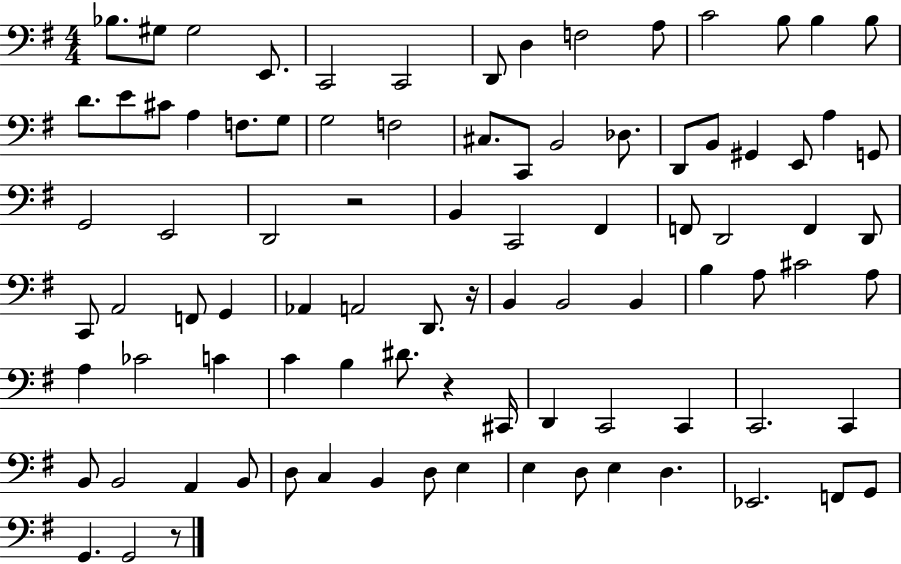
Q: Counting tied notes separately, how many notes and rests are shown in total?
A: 90